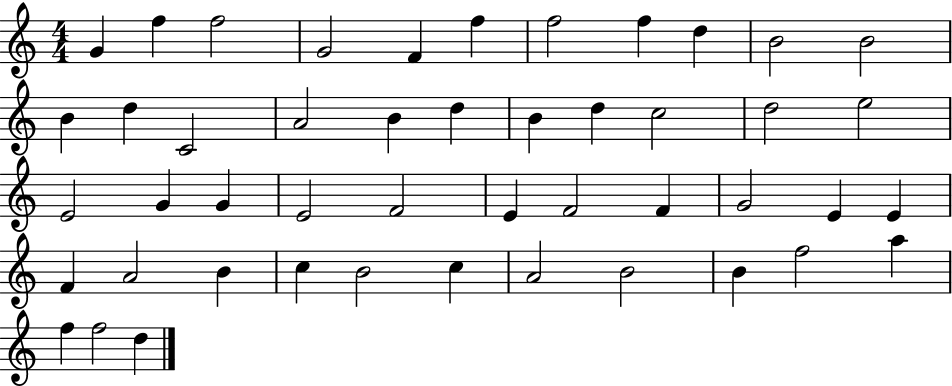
G4/q F5/q F5/h G4/h F4/q F5/q F5/h F5/q D5/q B4/h B4/h B4/q D5/q C4/h A4/h B4/q D5/q B4/q D5/q C5/h D5/h E5/h E4/h G4/q G4/q E4/h F4/h E4/q F4/h F4/q G4/h E4/q E4/q F4/q A4/h B4/q C5/q B4/h C5/q A4/h B4/h B4/q F5/h A5/q F5/q F5/h D5/q